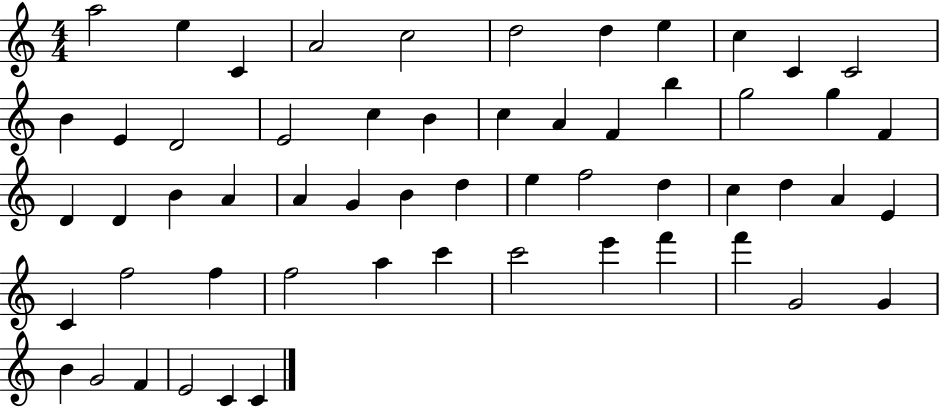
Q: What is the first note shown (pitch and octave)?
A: A5